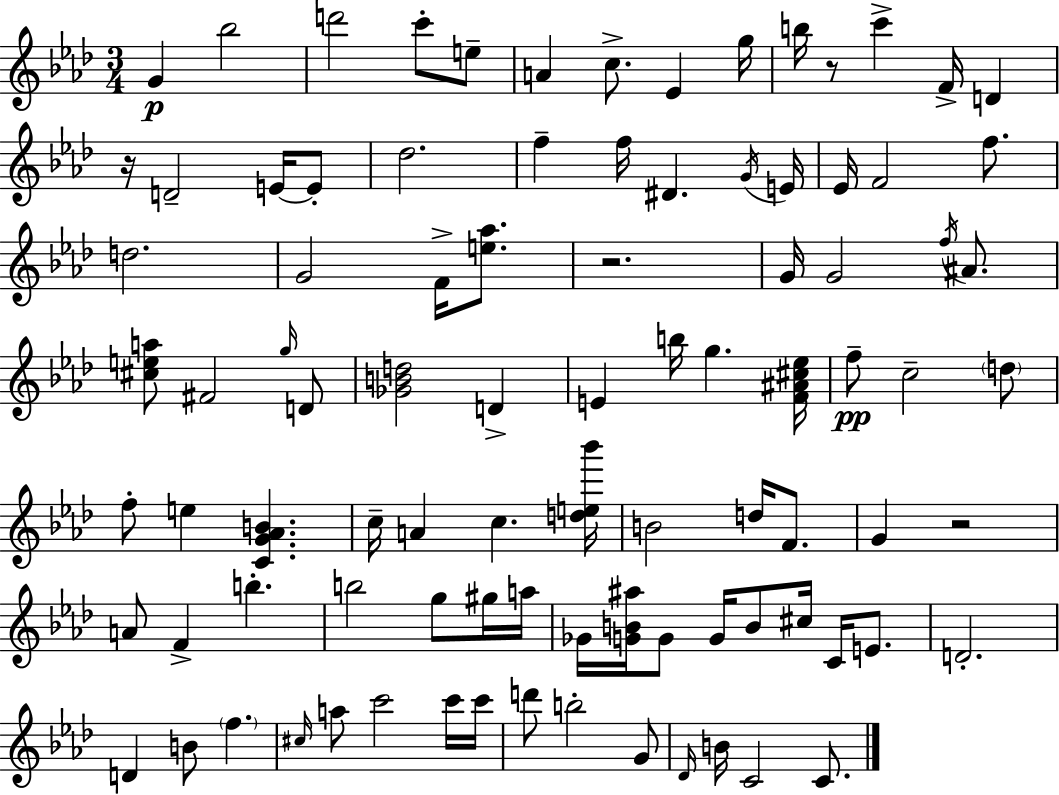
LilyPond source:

{
  \clef treble
  \numericTimeSignature
  \time 3/4
  \key f \minor
  g'4\p bes''2 | d'''2 c'''8-. e''8-- | a'4 c''8.-> ees'4 g''16 | b''16 r8 c'''4-> f'16-> d'4 | \break r16 d'2-- e'16~ e'8-. | des''2. | f''4-- f''16 dis'4. \acciaccatura { g'16 } e'16 | ees'16 f'2 f''8. | \break d''2. | g'2 f'16-> <e'' aes''>8. | r2. | g'16 g'2 \acciaccatura { f''16 } ais'8. | \break <cis'' e'' a''>8 fis'2 \grace { g''16 } d'8 | <ges' b' d''>2 d'4-> | e'4 b''16 g''4. <f' ais' cis'' ees''>16 | f''8--\pp c''2-- \parenthesize d''8 | \break f''8-. e''4 <c' g' aes' b'>4. | c''16-- a'4 c''4. <d'' e'' bes'''>16 | b'2 d''16 f'8. | g'4 r2 | \break a'8 f'4-> b''4.-. | b''2 g''8 gis''16 a''16 | ges'16 <g' b' ais''>16 g'8 g'16 b'8 cis''16 c'16 e'8. | d'2.-. | \break d'4 b'8 \parenthesize f''4. | \grace { cis''16 } a''8 c'''2 c'''16 c'''16 | d'''8 b''2-. g'8 | \grace { des'16 } b'16 c'2 c'8. | \break \bar "|."
}